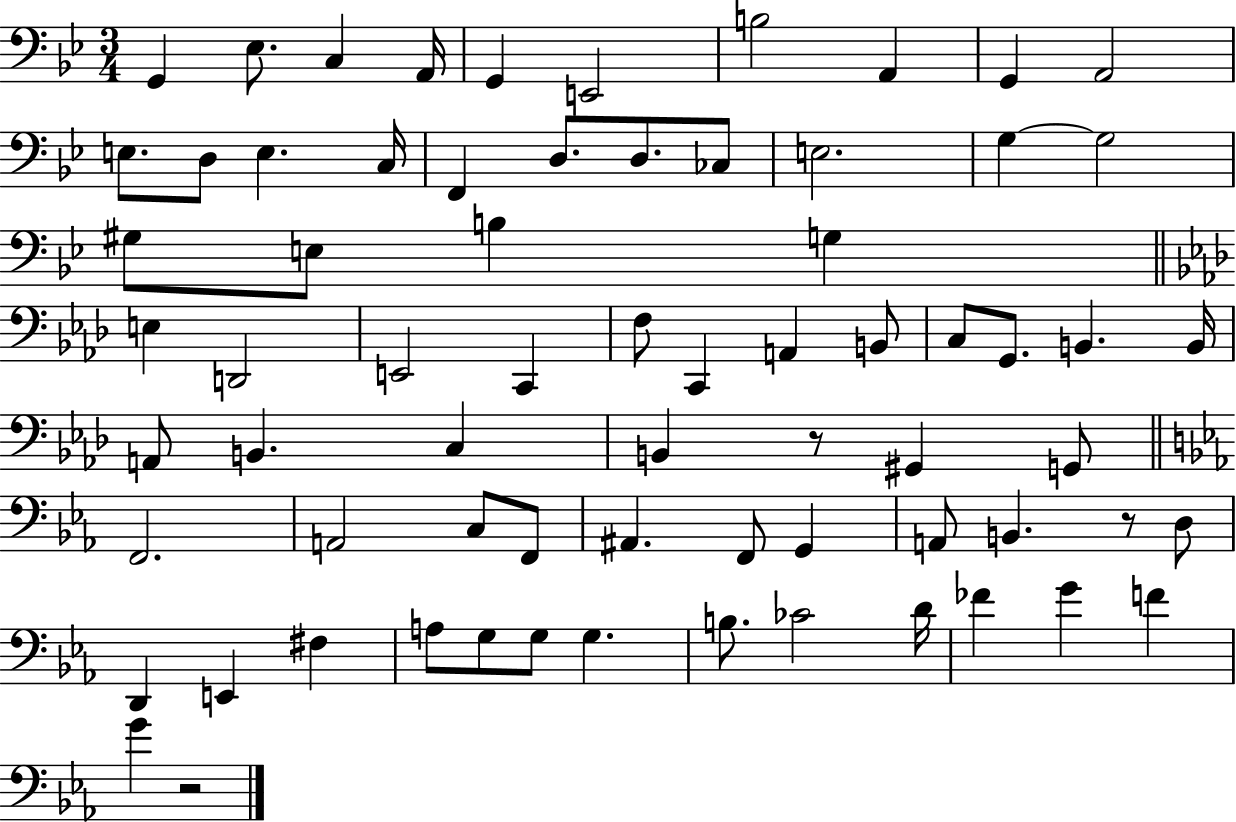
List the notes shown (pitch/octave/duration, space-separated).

G2/q Eb3/e. C3/q A2/s G2/q E2/h B3/h A2/q G2/q A2/h E3/e. D3/e E3/q. C3/s F2/q D3/e. D3/e. Cb3/e E3/h. G3/q G3/h G#3/e E3/e B3/q G3/q E3/q D2/h E2/h C2/q F3/e C2/q A2/q B2/e C3/e G2/e. B2/q. B2/s A2/e B2/q. C3/q B2/q R/e G#2/q G2/e F2/h. A2/h C3/e F2/e A#2/q. F2/e G2/q A2/e B2/q. R/e D3/e D2/q E2/q F#3/q A3/e G3/e G3/e G3/q. B3/e. Cb4/h D4/s Fb4/q G4/q F4/q G4/q R/h